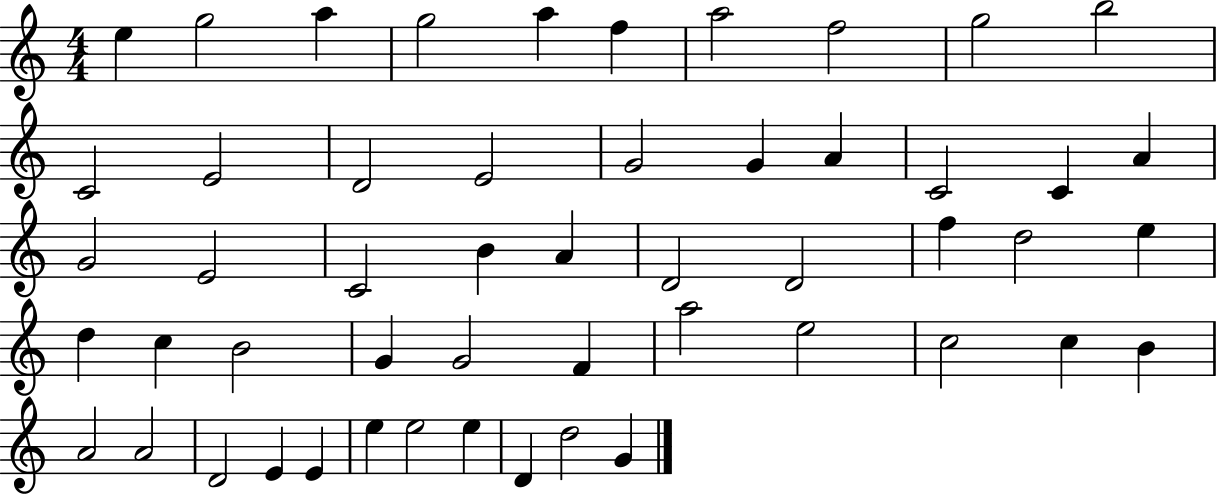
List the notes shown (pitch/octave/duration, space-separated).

E5/q G5/h A5/q G5/h A5/q F5/q A5/h F5/h G5/h B5/h C4/h E4/h D4/h E4/h G4/h G4/q A4/q C4/h C4/q A4/q G4/h E4/h C4/h B4/q A4/q D4/h D4/h F5/q D5/h E5/q D5/q C5/q B4/h G4/q G4/h F4/q A5/h E5/h C5/h C5/q B4/q A4/h A4/h D4/h E4/q E4/q E5/q E5/h E5/q D4/q D5/h G4/q